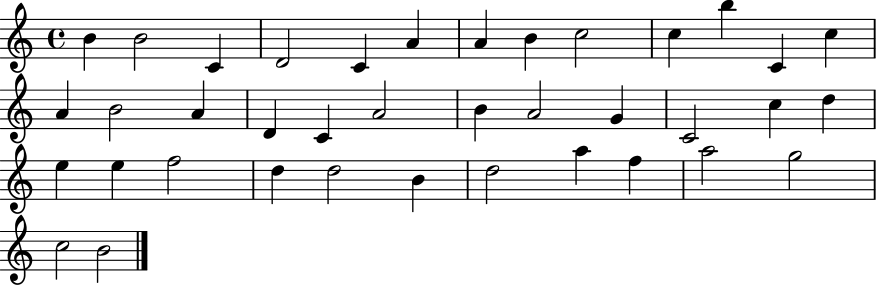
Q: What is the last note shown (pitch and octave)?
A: B4